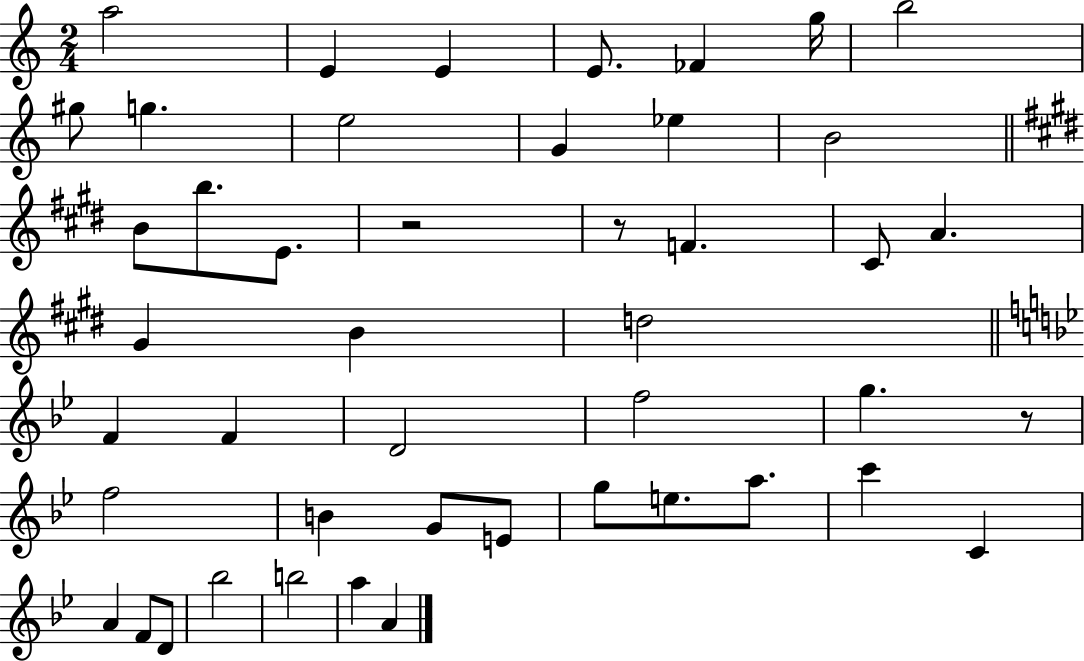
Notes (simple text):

A5/h E4/q E4/q E4/e. Fb4/q G5/s B5/h G#5/e G5/q. E5/h G4/q Eb5/q B4/h B4/e B5/e. E4/e. R/h R/e F4/q. C#4/e A4/q. G#4/q B4/q D5/h F4/q F4/q D4/h F5/h G5/q. R/e F5/h B4/q G4/e E4/e G5/e E5/e. A5/e. C6/q C4/q A4/q F4/e D4/e Bb5/h B5/h A5/q A4/q